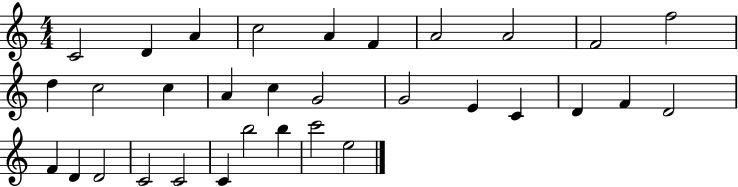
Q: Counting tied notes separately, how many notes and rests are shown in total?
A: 32